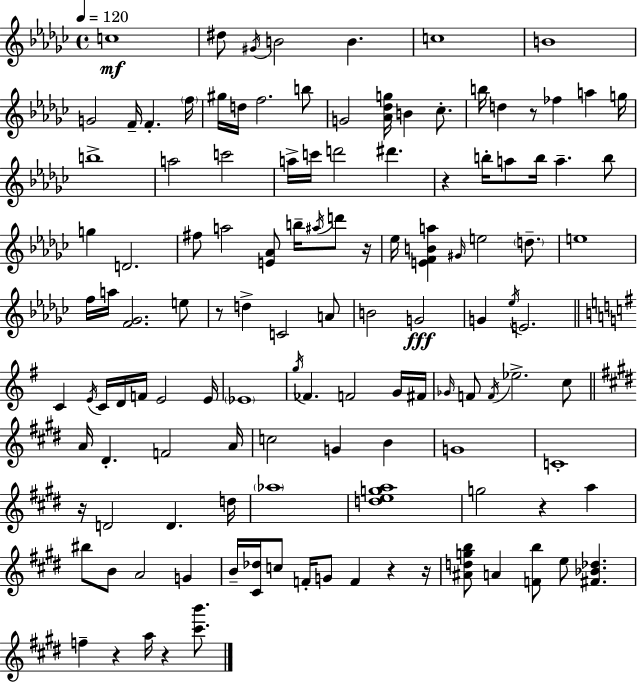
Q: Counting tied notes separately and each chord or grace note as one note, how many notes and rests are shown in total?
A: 124